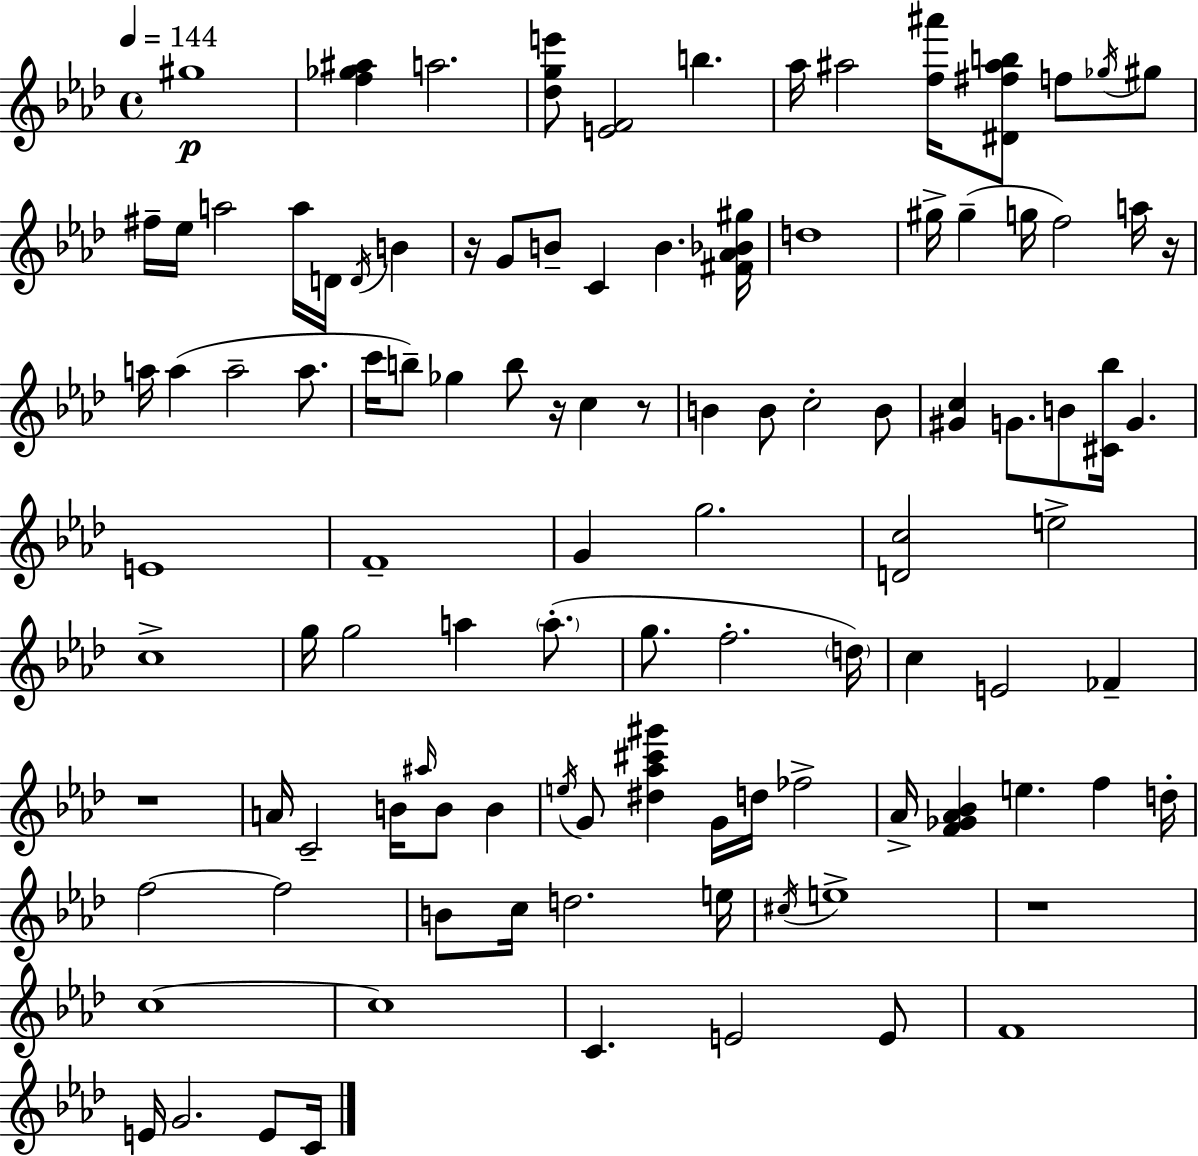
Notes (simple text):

G#5/w [F5,Gb5,A#5]/q A5/h. [Db5,G5,E6]/e [E4,F4]/h B5/q. Ab5/s A#5/h [F5,A#6]/s [D#4,F#5,A#5,B5]/e F5/e {Gb5/s} G#5/e F#5/s Eb5/s A5/h A5/s D4/s {D4/s} B4/q R/s G4/e B4/e C4/q B4/q. [F#4,Ab4,Bb4,G#5]/s D5/w G#5/s G#5/q G5/s F5/h A5/s R/s A5/s A5/q A5/h A5/e. C6/s B5/e Gb5/q B5/e R/s C5/q R/e B4/q B4/e C5/h B4/e [G#4,C5]/q G4/e. B4/e [C#4,Bb5]/s G4/q. E4/w F4/w G4/q G5/h. [D4,C5]/h E5/h C5/w G5/s G5/h A5/q A5/e. G5/e. F5/h. D5/s C5/q E4/h Fb4/q R/w A4/s C4/h B4/s {A#5/s} B4/e B4/q {E5/s} G4/e [D#5,Ab5,C#6,G#6]/q G4/s D5/s Fb5/h Ab4/s [F4,Gb4,Ab4,Bb4]/q E5/q. F5/q D5/s F5/h F5/h B4/e C5/s D5/h. E5/s {C#5/s} E5/w R/w C5/w C5/w C4/q. E4/h E4/e F4/w E4/s G4/h. E4/e C4/s